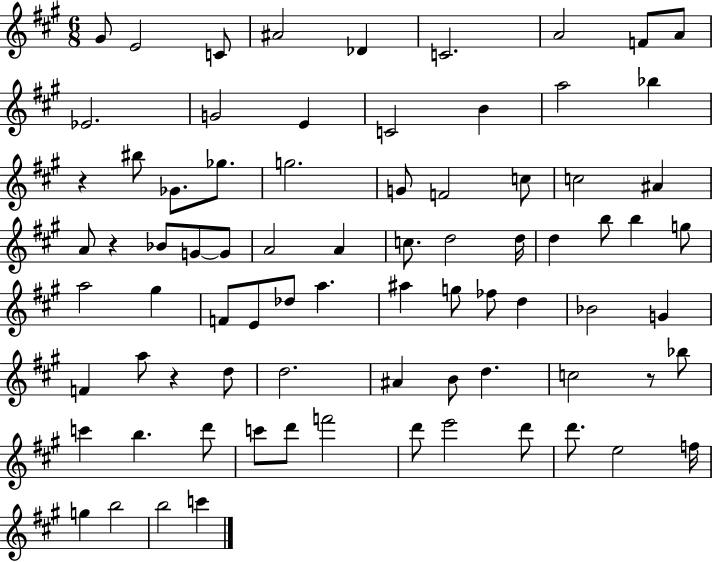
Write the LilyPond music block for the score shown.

{
  \clef treble
  \numericTimeSignature
  \time 6/8
  \key a \major
  gis'8 e'2 c'8 | ais'2 des'4 | c'2. | a'2 f'8 a'8 | \break ees'2. | g'2 e'4 | c'2 b'4 | a''2 bes''4 | \break r4 bis''8 ges'8. ges''8. | g''2. | g'8 f'2 c''8 | c''2 ais'4 | \break a'8 r4 bes'8 g'8~ g'8 | a'2 a'4 | c''8. d''2 d''16 | d''4 b''8 b''4 g''8 | \break a''2 gis''4 | f'8 e'8 des''8 a''4. | ais''4 g''8 fes''8 d''4 | bes'2 g'4 | \break f'4 a''8 r4 d''8 | d''2. | ais'4 b'8 d''4. | c''2 r8 bes''8 | \break c'''4 b''4. d'''8 | c'''8 d'''8 f'''2 | d'''8 e'''2 d'''8 | d'''8. e''2 f''16 | \break g''4 b''2 | b''2 c'''4 | \bar "|."
}